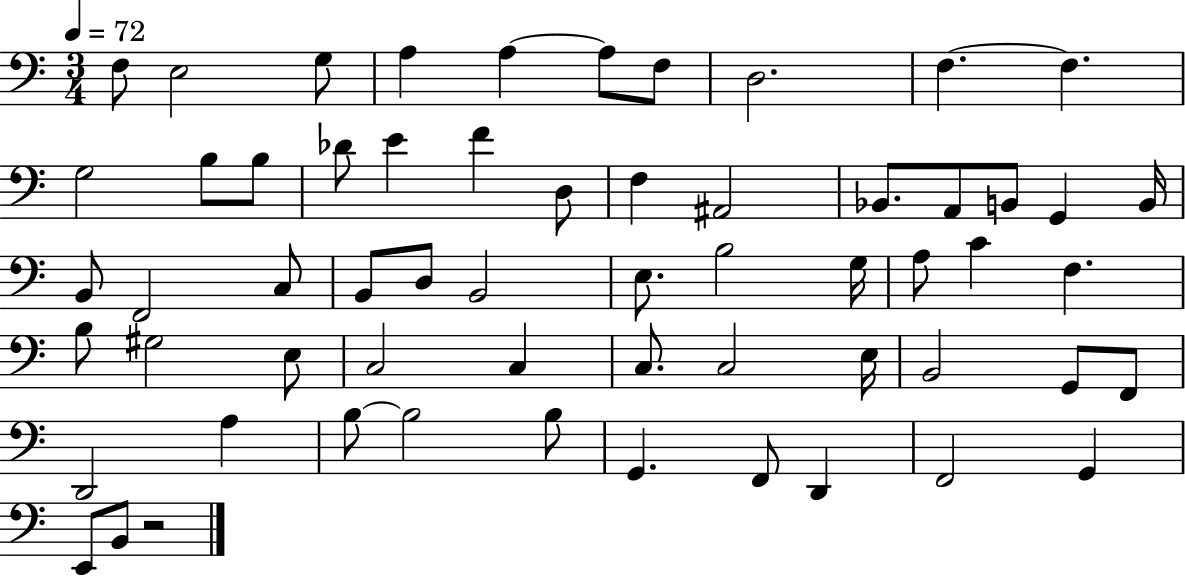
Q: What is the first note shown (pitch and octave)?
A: F3